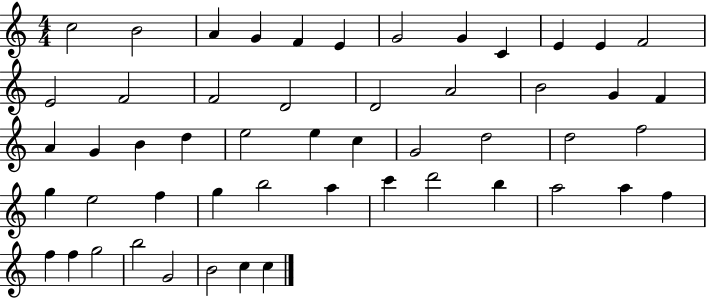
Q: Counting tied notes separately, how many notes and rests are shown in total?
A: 52